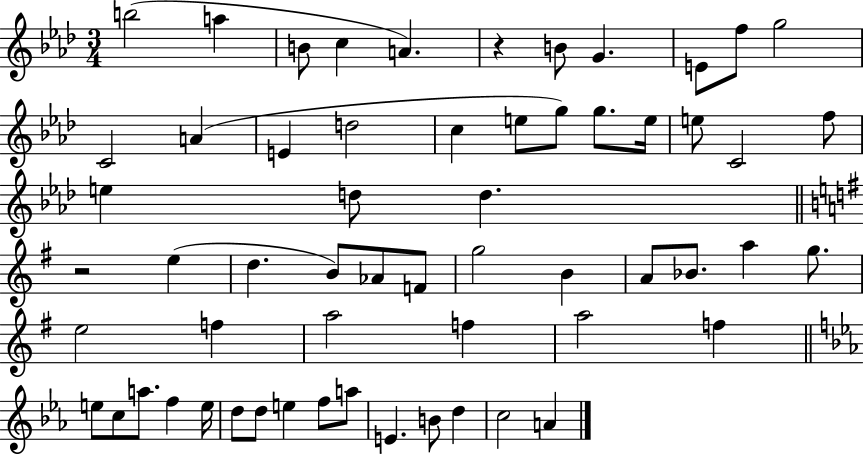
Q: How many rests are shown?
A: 2